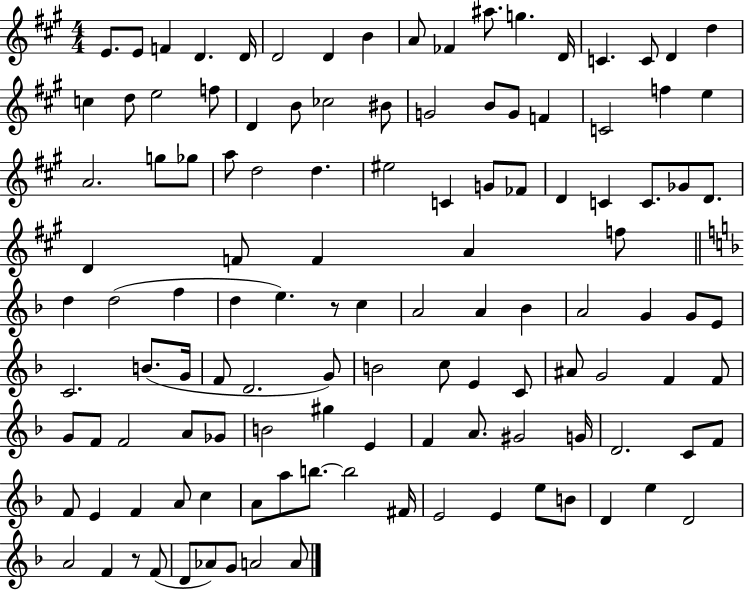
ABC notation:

X:1
T:
M:4/4
L:1/8
K:A
E3/2 E =F2 D3 D/2 | D4 D2 B2 | A _F2 ^a3/2 =g3 D/2 | =C3 =C D2 d2 |
=c2 d e4 =f | D2 B _c4 ^B | =G4 B =G =F2 | =C4 =f2 e2 |
A6 =g _g | a d4 d3 | ^e4 =C2 =G _F | D2 =C2 =C3/2 _G D3/2 |
D2 =F =F2 A2 =f ||
K:F
d2 (d4 f2 | d2 e3) z c2 | A4 A2 B2 | A4 G2 G E |
C6 (=B3/2 G/2 | F D6 G) | =B4 c E2 C | ^A G4 F2 F |
G F F4 A _G | =B4 ^g2 E2 | F2 A3/2 ^G4 =G/2 | D6 C F |
F E2 F2 A c2 | A a =b3/2- =b4 ^F/2 | E4 E2 e =B | D2 e2 D4 |
A4 F2 z (F | D _A) G =A4 =A |]